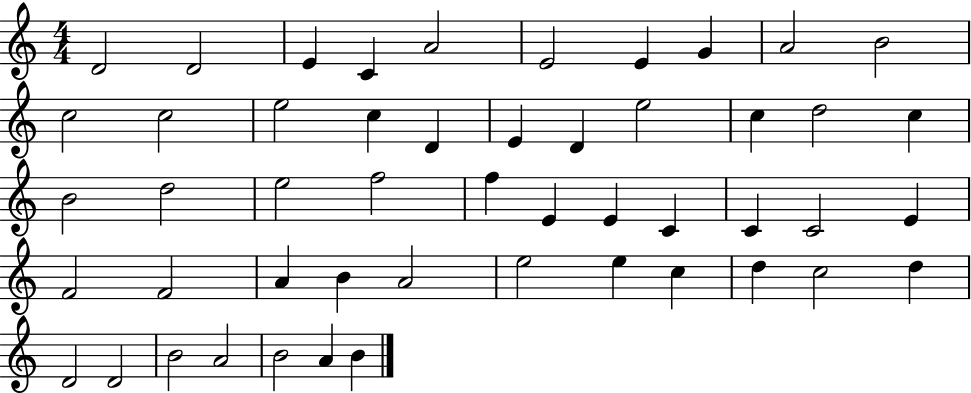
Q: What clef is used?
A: treble